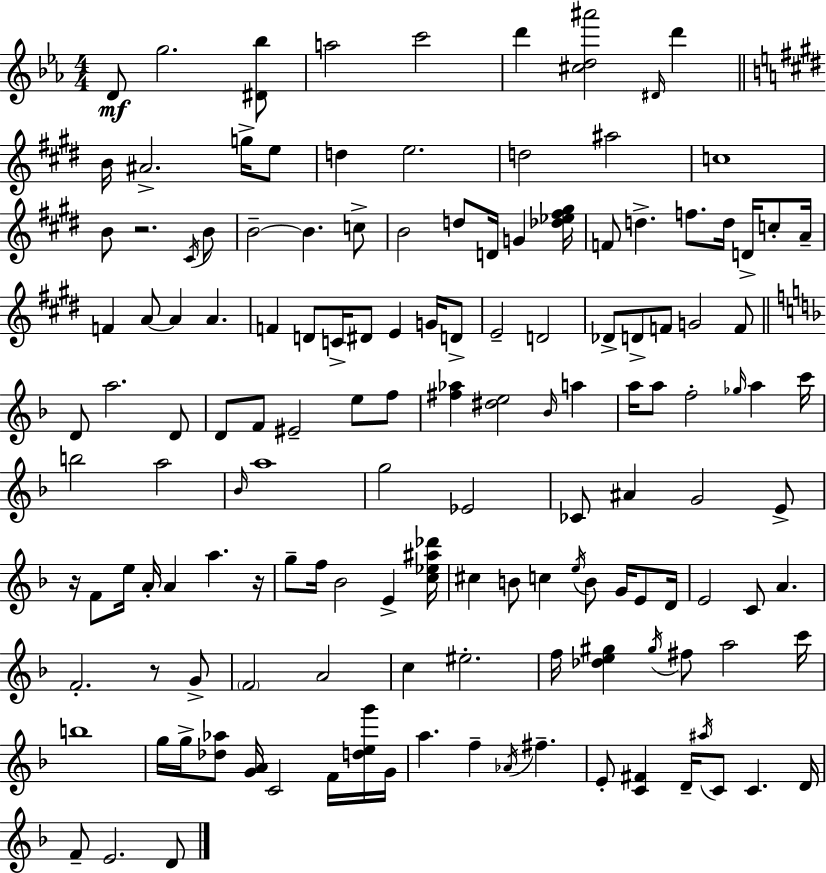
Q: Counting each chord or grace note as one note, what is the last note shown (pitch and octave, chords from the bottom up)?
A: D4